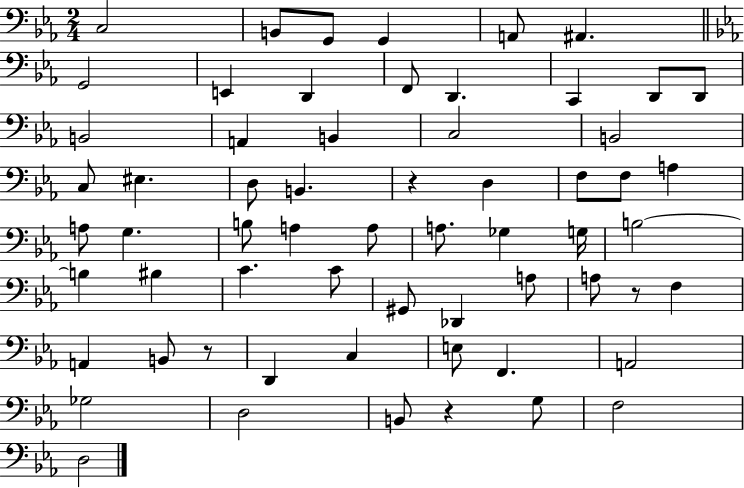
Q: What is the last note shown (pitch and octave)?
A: D3